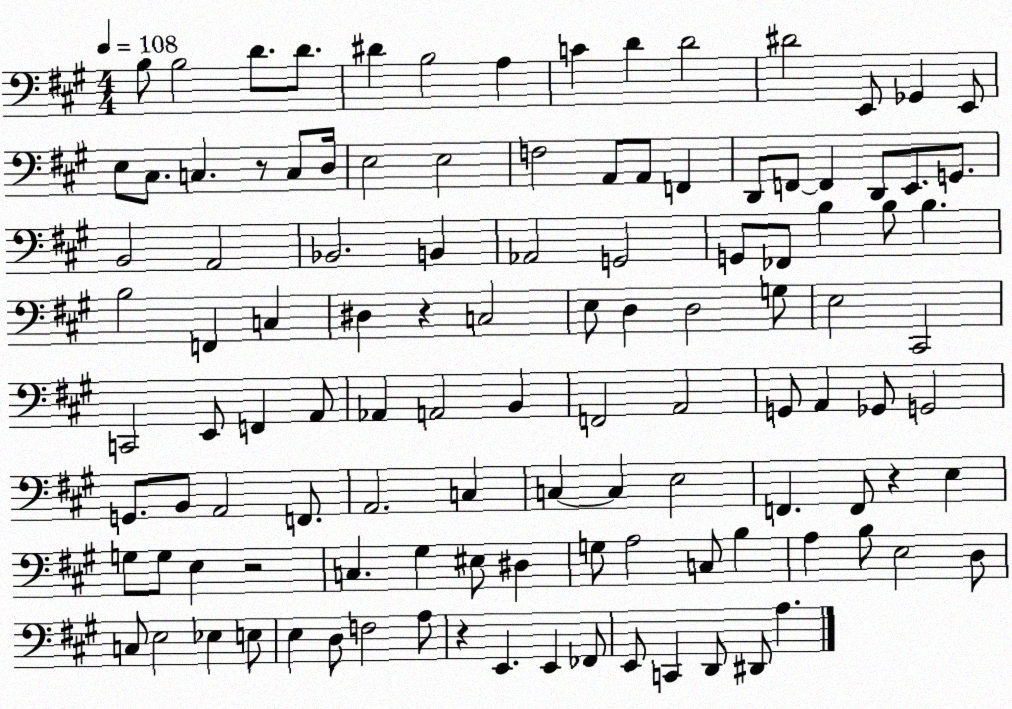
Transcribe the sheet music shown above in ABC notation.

X:1
T:
M:4/4
L:1/8
Q:1/4=108
K:A clef=bass
B, B,4 D3/2 D3/2 | ^D2 B,4 A,2 | =C2 D2 D4 | ^D4 E,, _G,,2 E,, |
E, C,3/2 =C,3 z =C, D,/2 | E,4 E,4 | =F,4 A,, A,, =F,,2 | D,, =F,,- =F,,2 D,, E,,3/2 =G,,3/2 |
B,,4 A,,4 | _B,,6 =B,,2 | _A,,4 =G,,4 | =G,, _F,, B,2 B, B,3 |
B,4 =F,,2 =C,2 | ^D,2 z2 =C,4 | E, D,2 D,4 =G, | E,4 C,,4 |
=C,,4 E,, =F,,2 A,, | _A,,2 =A,,4 B,,2 | =F,,4 A,,4 | =G,, A,,2 _G,, =G,,4 |
=G,,3/2 B,, A,,4 =F,,3/2 | A,,6 =C,2 | =C,2- =C,2 E,4 | =F,,3 =F,, z2 E,2 |
=G, =G, E,2 z4 | =C,3 G,2 ^E, ^D,2 | =G, A,4 =C, B,2 | A,2 B, E,4 D, |
=C, E,4 _E,2 =E, | E,2 D, =F,4 A, | z2 E,,3 E,,2 _F,, | E,, =C,,2 D,, ^D,, A,3 |]